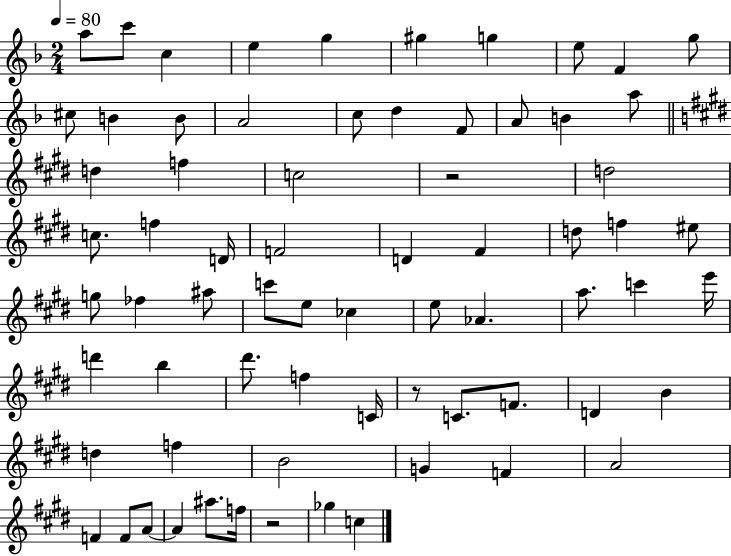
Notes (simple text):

A5/e C6/e C5/q E5/q G5/q G#5/q G5/q E5/e F4/q G5/e C#5/e B4/q B4/e A4/h C5/e D5/q F4/e A4/e B4/q A5/e D5/q F5/q C5/h R/h D5/h C5/e. F5/q D4/s F4/h D4/q F#4/q D5/e F5/q E#5/e G5/e Fb5/q A#5/e C6/e E5/e Cb5/q E5/e Ab4/q. A5/e. C6/q E6/s D6/q B5/q D#6/e. F5/q C4/s R/e C4/e. F4/e. D4/q B4/q D5/q F5/q B4/h G4/q F4/q A4/h F4/q F4/e A4/e A4/q A#5/e. F5/s R/h Gb5/q C5/q